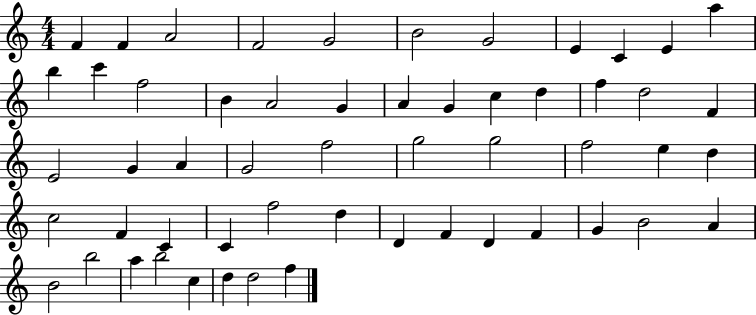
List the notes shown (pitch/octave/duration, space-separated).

F4/q F4/q A4/h F4/h G4/h B4/h G4/h E4/q C4/q E4/q A5/q B5/q C6/q F5/h B4/q A4/h G4/q A4/q G4/q C5/q D5/q F5/q D5/h F4/q E4/h G4/q A4/q G4/h F5/h G5/h G5/h F5/h E5/q D5/q C5/h F4/q C4/q C4/q F5/h D5/q D4/q F4/q D4/q F4/q G4/q B4/h A4/q B4/h B5/h A5/q B5/h C5/q D5/q D5/h F5/q